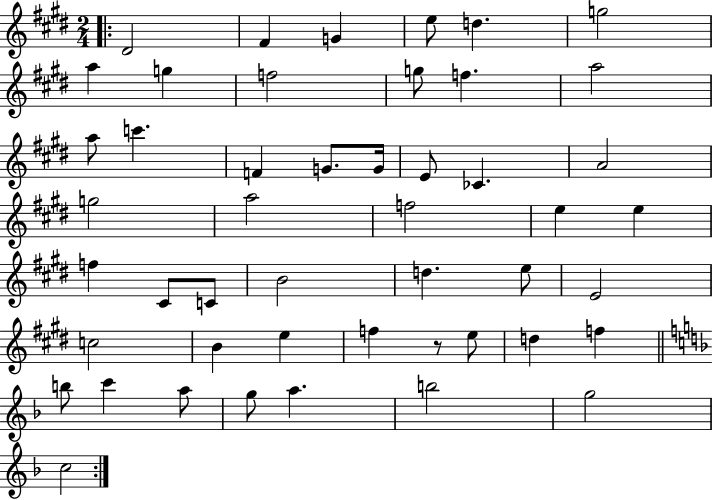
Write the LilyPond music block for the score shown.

{
  \clef treble
  \numericTimeSignature
  \time 2/4
  \key e \major
  \repeat volta 2 { \bar ".|:" dis'2 | fis'4 g'4 | e''8 d''4. | g''2 | \break a''4 g''4 | f''2 | g''8 f''4. | a''2 | \break a''8 c'''4. | f'4 g'8. g'16 | e'8 ces'4. | a'2 | \break g''2 | a''2 | f''2 | e''4 e''4 | \break f''4 cis'8 c'8 | b'2 | d''4. e''8 | e'2 | \break c''2 | b'4 e''4 | f''4 r8 e''8 | d''4 f''4 | \break \bar "||" \break \key f \major b''8 c'''4 a''8 | g''8 a''4. | b''2 | g''2 | \break c''2 | }
}